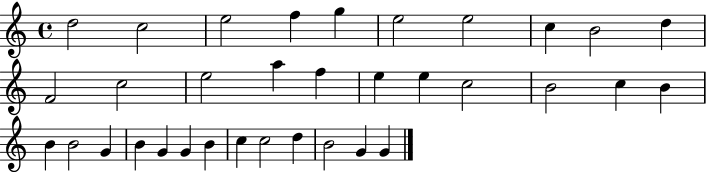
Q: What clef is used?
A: treble